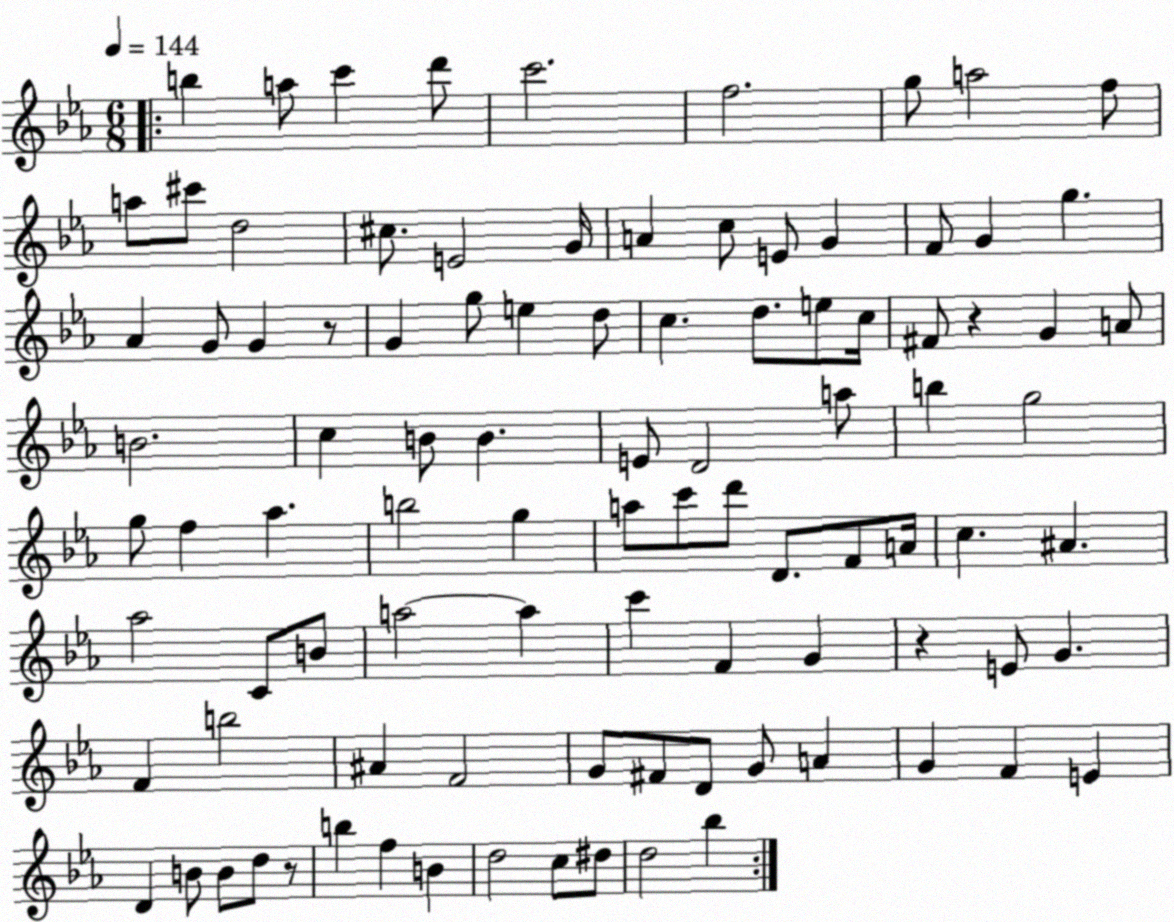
X:1
T:
M:6/8
L:1/8
Q:1/4=144
K:Eb
|: =b2 =a c'2 d' | c'6 | f6 | g =a4 f |
=a ^c' d4 | ^c3/2 =E4 G/2 | =A2 c =E G2 | F G2 g3 |
A2 G G2 z | G2 g =e2 d | c3 d3/2 =e c/2 | ^F z2 G2 =A |
=B6 | c2 =B =B3 | =E D4 =a | =b2 g4 |
g f2 a3 | =b4 g2 | =a c' d' D3/2 F =A/2 | c3 ^A3 |
a4 C =B | =a4- =a2 | c'2 F2 G2 | z2 =E G3 |
F2 =b4 | ^A2 F4 | G ^F D G =A2 | G2 F2 =E2 |
D2 =B =B d z | =b2 f2 =B2 | d4 c ^d | d4 b2 :|